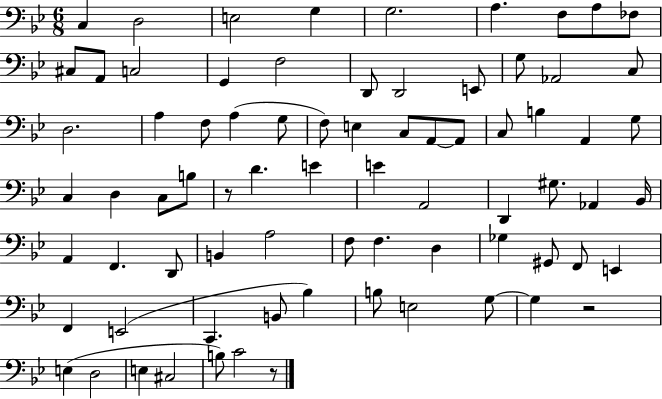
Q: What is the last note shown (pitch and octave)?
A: C4